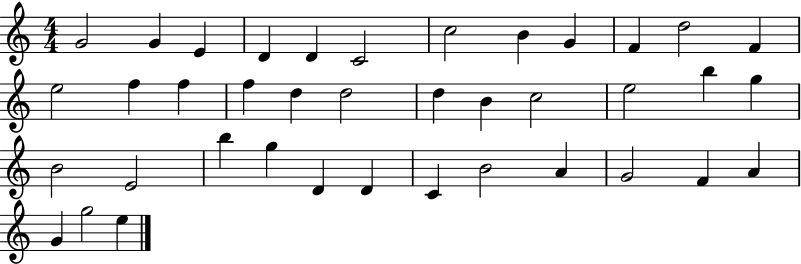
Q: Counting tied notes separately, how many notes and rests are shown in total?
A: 39